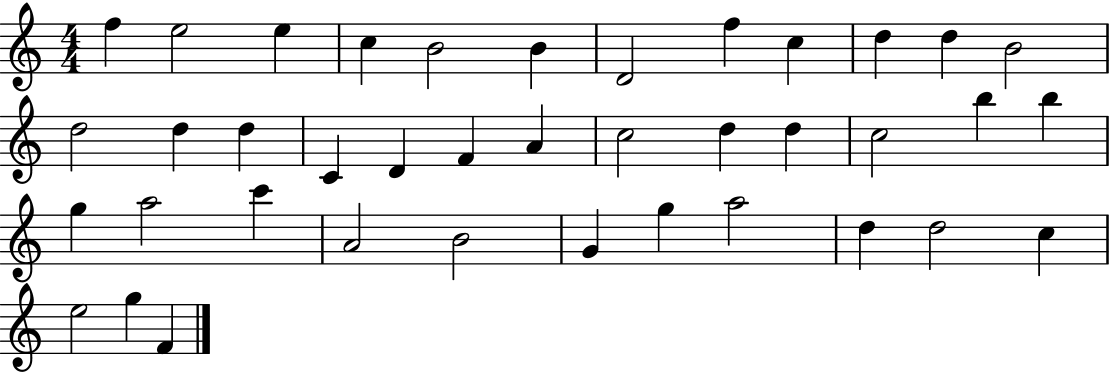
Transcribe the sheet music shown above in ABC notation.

X:1
T:
M:4/4
L:1/8
K:C
f2 e4 e2 | c2 B4 B2 | D4 f2 c2 | d2 d2 B4 |
d4 d2 d2 | C2 D2 F2 A2 | c4 d2 d2 | c4 b2 b2 |
g2 a4 c'2 | A4 B4 | G2 g2 a4 | d2 d4 c2 |
e4 g2 F2 |]